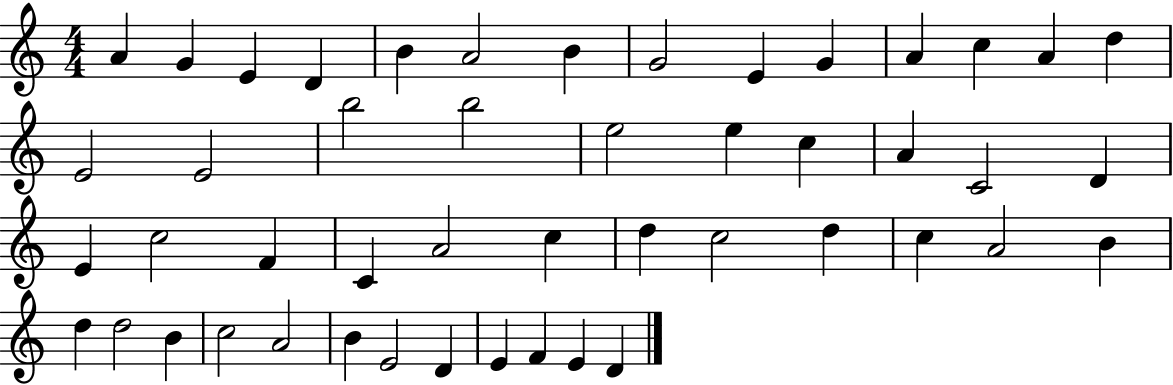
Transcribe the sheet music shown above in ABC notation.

X:1
T:
M:4/4
L:1/8
K:C
A2 G2 E2 D2 | B2 A4 B2 | G4 E2 G2 | A2 c2 A2 d2 |
E4 E4 | b4 b4 | e4 e2 c2 | A2 C4 D2 |
E2 c4 F2 | C2 A4 c2 | d2 c4 d2 | c2 A4 B2 |
d2 d4 B2 | c4 A4 | B2 E4 D2 | E2 F2 E2 D2 |]